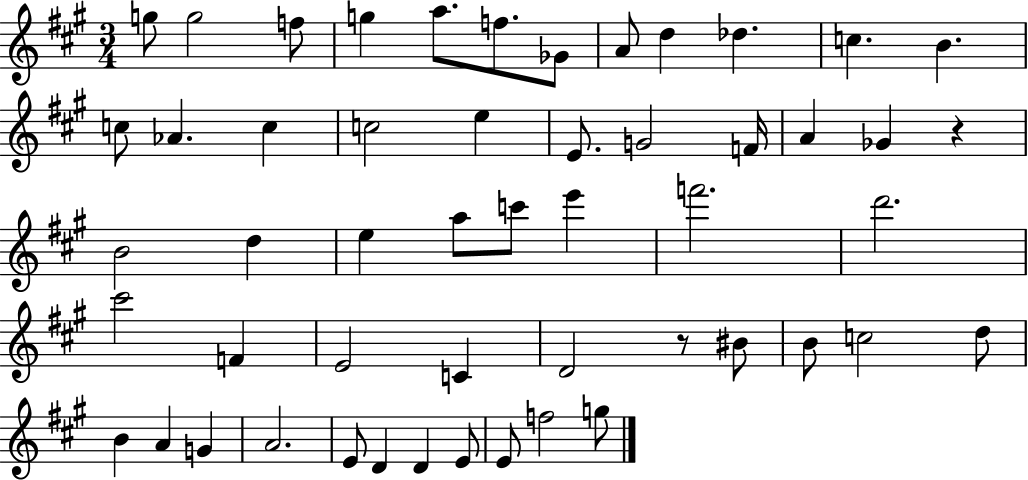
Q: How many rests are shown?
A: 2